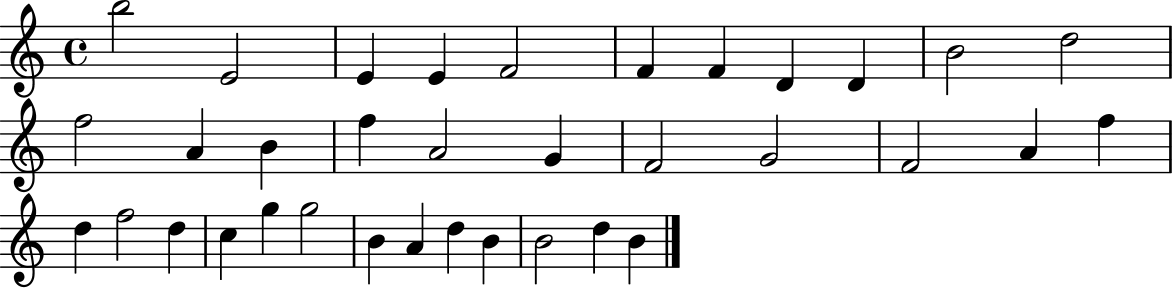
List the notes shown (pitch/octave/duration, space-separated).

B5/h E4/h E4/q E4/q F4/h F4/q F4/q D4/q D4/q B4/h D5/h F5/h A4/q B4/q F5/q A4/h G4/q F4/h G4/h F4/h A4/q F5/q D5/q F5/h D5/q C5/q G5/q G5/h B4/q A4/q D5/q B4/q B4/h D5/q B4/q